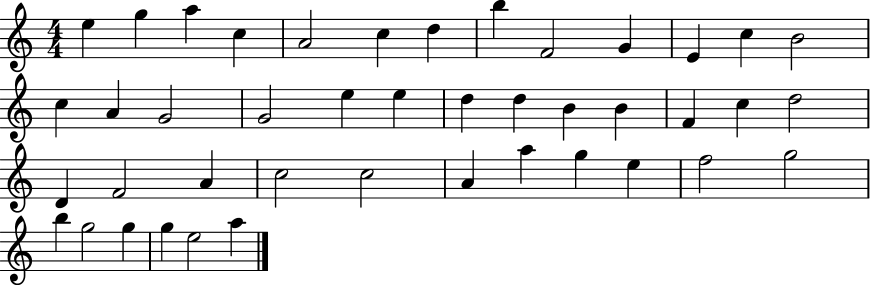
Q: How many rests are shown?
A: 0